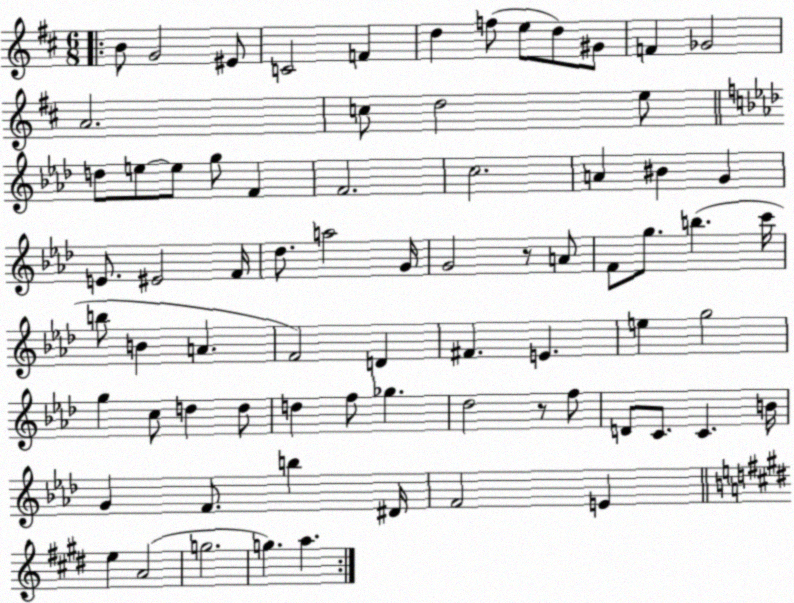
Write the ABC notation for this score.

X:1
T:
M:6/8
L:1/8
K:D
|: B G4 ^E | =C4 =F2 | d2 (=f e d) ^G | =F2 _G4 |
A6 | =c d4 e ||
K:Fm
=d =e- =e g F2 | F6 | c6 | =A2 ^B2 G2 |
=E3/2 ^E4 F/2 | d3/2 =a4 G/2 | G4 z =A | F g3/2 (=b3 c'/2 |
=b =B2 =A3 | F4) =D2 | ^F3 =E3 | =e2 g4 |
g2 c =d2 =d | =d2 f _g3 | d4 z f | =D C3/2 C3 =B/2 |
G2 F3/2 =b2 ^D/2 | F4 =E2 ||
K:E
e2 (A4 | =g6 | =g3) a3 :|